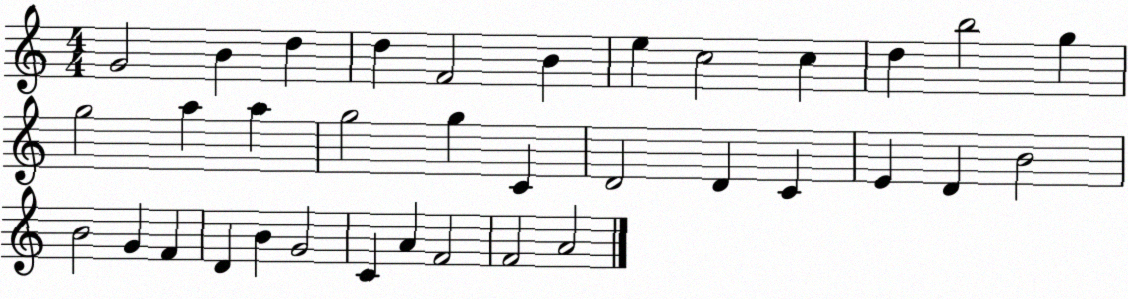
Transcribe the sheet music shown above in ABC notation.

X:1
T:
M:4/4
L:1/8
K:C
G4 B2 d2 | d2 F4 B2 | e2 c4 c2 | d2 b4 g2 |
g4 a2 a2 | g4 g2 C2 | D4 D2 C2 | E2 D2 B4 |
B4 G2 F2 | D2 B2 G4 | C2 A2 F4 | F4 A4 |]